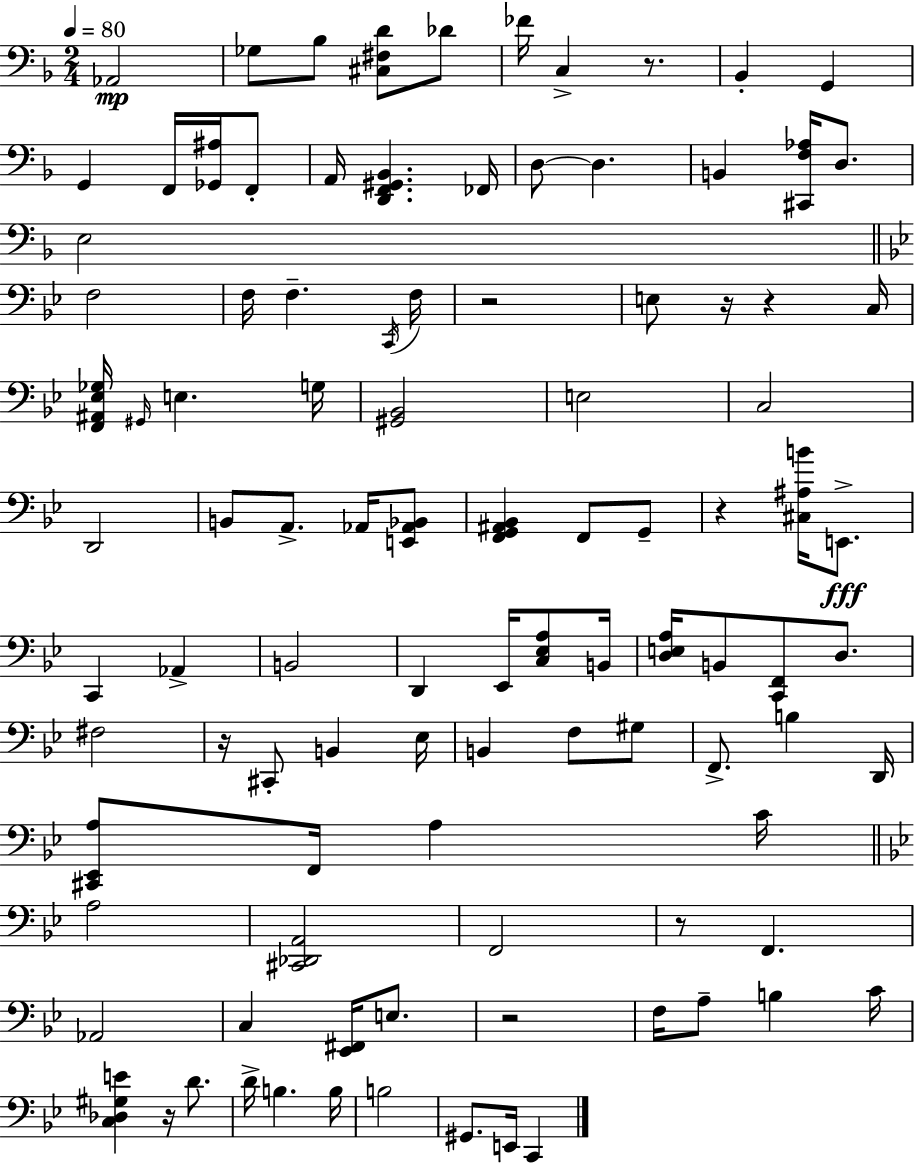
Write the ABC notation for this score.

X:1
T:
M:2/4
L:1/8
Q:1/4=80
K:F clef=bass
!mp!_A,,4 | _G, B, [^C,^F,D] _D | _F/2 !accent!C,2 z3/2 | .B,,2 G,,2 |
G,,2 F,,/2 [_G,,^A,]/2 .F,, | A,,/2 [D,,F,,^G,,B,,]3 _F,,/2 | D,- D,3 | =B,,2 [^C,,F,_A,]/2 D,3/2 |
E,4 ||
K:Bb clef=bass
F,4 | F,/2 !tenuto!F,3 {/C,,/2} F,/2 | z4 | =E, z/2 z2 C,/2 |
[F,,^A,,E,_G,]/2 {^G,,/2} =E,3 =G,/2 | [^G,,B,,]4 | =E,4 | C,4 |
D,,4 | =B,, !accent!A,,3/2 _A,,/2 [=E,,_A,,_B,,] | [F,,G,,^A,,B,,]2 F,, !tenuto!G,, | z2 [^C,^A,=B]/2 !fff!!accent!=E,,3/2 |
C,,2 !accent!_A,,2 | =B,,4 | D,,2 E,,/2 [C,E,A,] =B,,/2 | [D,=E,A,]/2 =B,, [C,,F,,] D,3/2 |
^F,4 | z/2 .^C,, =B,,2 E,/2 | =B,,2 F, ^G, | !accent!F,,3/2 =B,2 D,,/2 |
[^C,,E,,A,] F,,/2 A,2 =C/2 ||
K:Bb clef=bass
A,4 | [^C,,_D,,A,,]4 | F,,4 | z F,,3 |
_A,,4 | C,2 [E,,^F,,]/2 =E,3/2 | z4 | F,/2 !tenuto!A, =B,2 C/2 |
[C,_D,^G,=E]2 z/2 =D3/2 | !accent!D/2 =B,3 =B,/2 | =B,4 | ^G,,3/2 =E,,/2 C,,2 |]